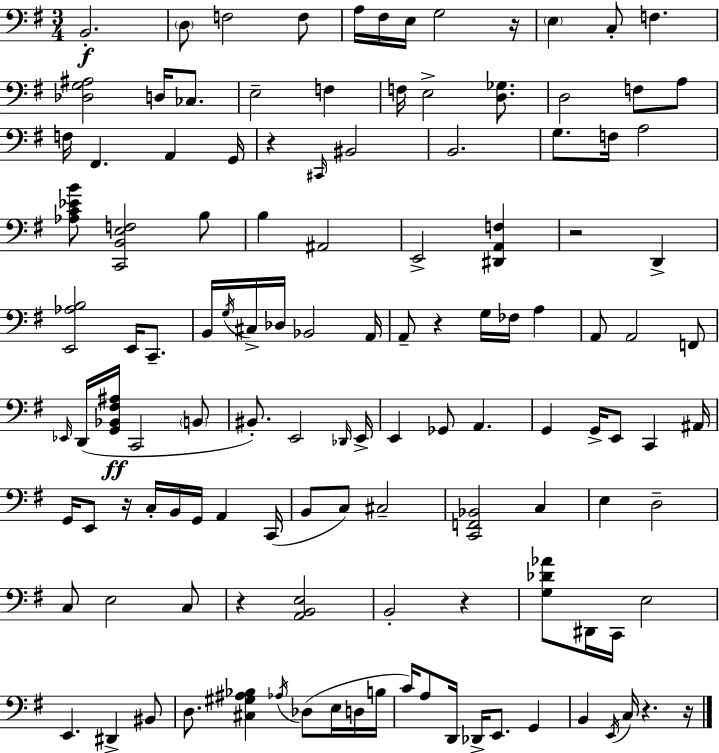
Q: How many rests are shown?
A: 9